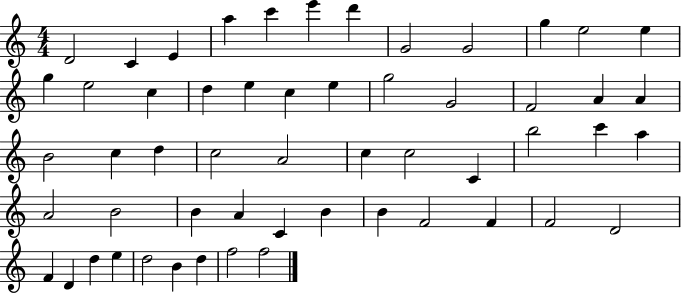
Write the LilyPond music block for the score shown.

{
  \clef treble
  \numericTimeSignature
  \time 4/4
  \key c \major
  d'2 c'4 e'4 | a''4 c'''4 e'''4 d'''4 | g'2 g'2 | g''4 e''2 e''4 | \break g''4 e''2 c''4 | d''4 e''4 c''4 e''4 | g''2 g'2 | f'2 a'4 a'4 | \break b'2 c''4 d''4 | c''2 a'2 | c''4 c''2 c'4 | b''2 c'''4 a''4 | \break a'2 b'2 | b'4 a'4 c'4 b'4 | b'4 f'2 f'4 | f'2 d'2 | \break f'4 d'4 d''4 e''4 | d''2 b'4 d''4 | f''2 f''2 | \bar "|."
}